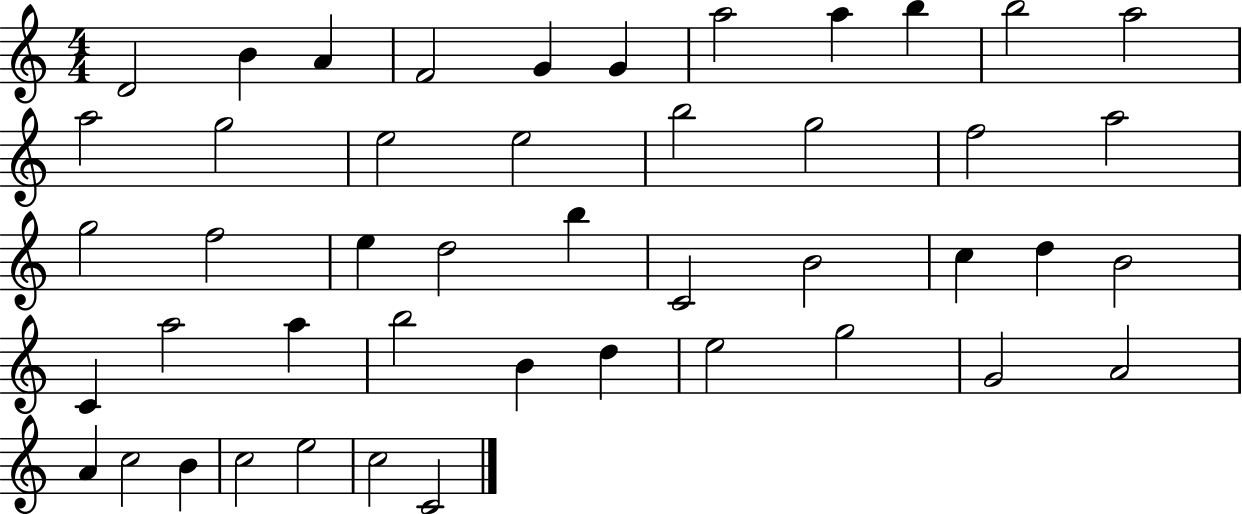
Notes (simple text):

D4/h B4/q A4/q F4/h G4/q G4/q A5/h A5/q B5/q B5/h A5/h A5/h G5/h E5/h E5/h B5/h G5/h F5/h A5/h G5/h F5/h E5/q D5/h B5/q C4/h B4/h C5/q D5/q B4/h C4/q A5/h A5/q B5/h B4/q D5/q E5/h G5/h G4/h A4/h A4/q C5/h B4/q C5/h E5/h C5/h C4/h